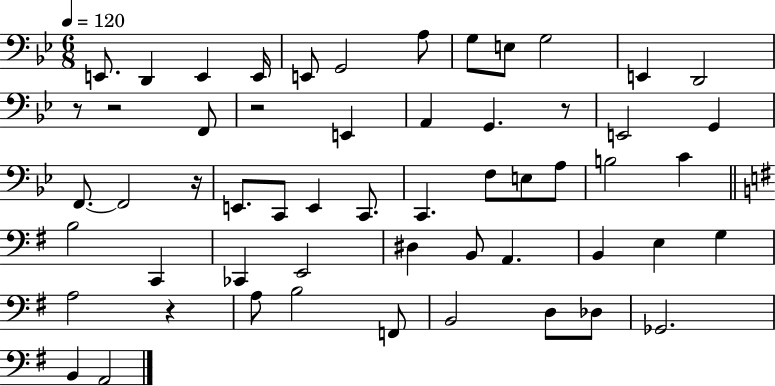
X:1
T:
M:6/8
L:1/8
Q:1/4=120
K:Bb clef=bass
=E,,3/2 D,,2 =E,,2 =E,,/2 | =E,, G,,4 A, | G, =E, G,4 | =E,,2 D,,4 |
z z4 F,, | z4 =E,,2 | A,,2 G,,3 z | =E,,4 G,,2 |
F,,3/2- F,,4 z/2 | =E,,3/2 C,, =E,,2 C,,3/2 | C,,3 F, =E, A, | =B,4 C2 ||
K:G clef=bass
B,4 C,,2 | _C,,2 E,,4 | ^D,2 B,, A,,3 | B,,2 E,2 G,2 |
A,4 z2 | A, B,4 =F,, | B,,4 D, _D, | _G,,6 |
B,,2 A,,4 |]